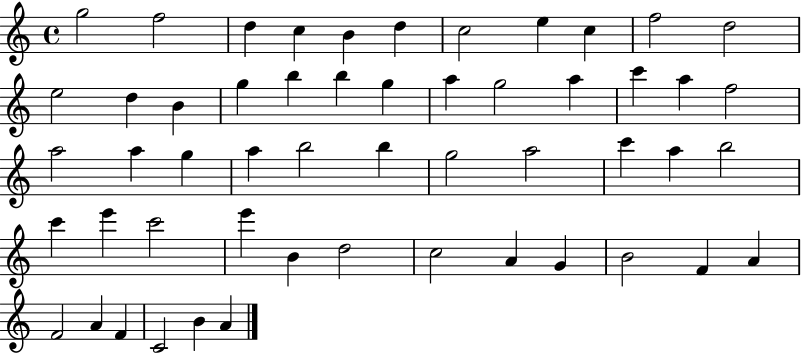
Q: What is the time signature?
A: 4/4